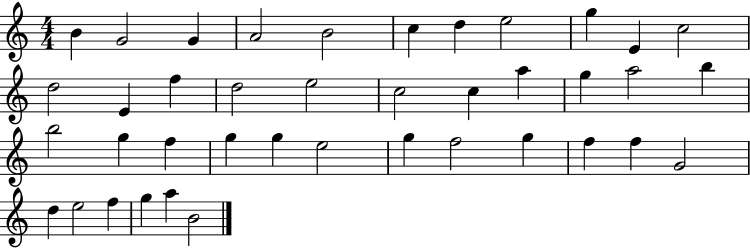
B4/q G4/h G4/q A4/h B4/h C5/q D5/q E5/h G5/q E4/q C5/h D5/h E4/q F5/q D5/h E5/h C5/h C5/q A5/q G5/q A5/h B5/q B5/h G5/q F5/q G5/q G5/q E5/h G5/q F5/h G5/q F5/q F5/q G4/h D5/q E5/h F5/q G5/q A5/q B4/h